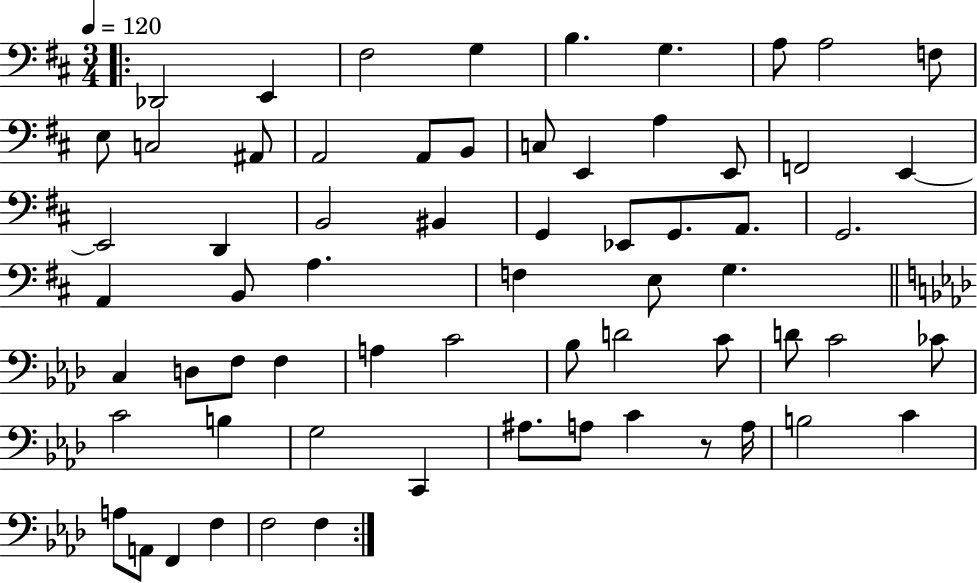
{
  \clef bass
  \numericTimeSignature
  \time 3/4
  \key d \major
  \tempo 4 = 120
  \repeat volta 2 { \bar ".|:" des,2 e,4 | fis2 g4 | b4. g4. | a8 a2 f8 | \break e8 c2 ais,8 | a,2 a,8 b,8 | c8 e,4 a4 e,8 | f,2 e,4~ | \break e,2 d,4 | b,2 bis,4 | g,4 ees,8 g,8. a,8. | g,2. | \break a,4 b,8 a4. | f4 e8 g4. | \bar "||" \break \key f \minor c4 d8 f8 f4 | a4 c'2 | bes8 d'2 c'8 | d'8 c'2 ces'8 | \break c'2 b4 | g2 c,4 | ais8. a8 c'4 r8 a16 | b2 c'4 | \break a8 a,8 f,4 f4 | f2 f4 | }
}